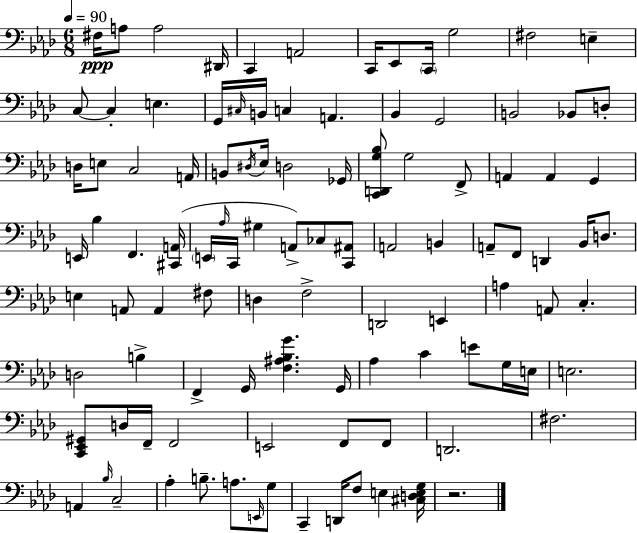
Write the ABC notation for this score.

X:1
T:
M:6/8
L:1/8
Q:1/4=90
K:Ab clef=bass
!ppp!^F,/2 =A, =A,4 ^D,,/2 | C,,2 =A,,4 | C,,/2 E,, C,,/2 G,4 | ^F,4 !tenuto!=E,2 |
C,- .C,2 =E,3 | G,,/2 {^C,/2} =B,,/2 =C,2 =A,,3 | B,,2 G,,4 | =B,,4 _B,, .=D, |
=D,/2 =E, C,4 =A,,/2 | =B,, {/^D,/2} E,/2 =D,4 _G,,/2 | [C,,=D,,G,B,] G,4 !accent!F,, | =A,,2 =A,,2 G,,2 |
=E,,/2 B,2 F,,3 ([^C,,=A,,]/2 | =E,,/2 {A,/2} C,,/2 ^G,2 !accent!=A,,) _C, [=C,,^A,,] | =A,,4 =B,,2 | !tenuto!=A,, F,, =D,,2 B,,/2 =D,3/2 |
=E,2 =A,, =A,,2 ^F, | =D,2 !accent!F,4 | =D,,4 =E,,2 | =A,2 =A,, .C,3 |
=D,4 !accent!=B,2 | !accent!F,,2 G,,/2 [F,^A,B,G]3 G,,/2 | A,2 C2 =E G,/2 =E,/2 | =E,6 |
[C,,E,,^G,,] =D,/2 !tenuto!F,,/2 F,,4 | =E,,4 F,, F,, | =D,,6 | ^F,6 |
=A,,2 {B,/2} !tenuto!C,4 | .A,2 !tenuto!=B,3/2 =A,3/2 {=E,,/2} G, | !tenuto!C,,2 =D,,/2 F, =E,2 [^C,=D,=E,G,]/2 | z6 |]